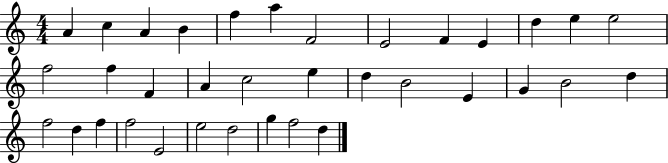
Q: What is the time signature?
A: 4/4